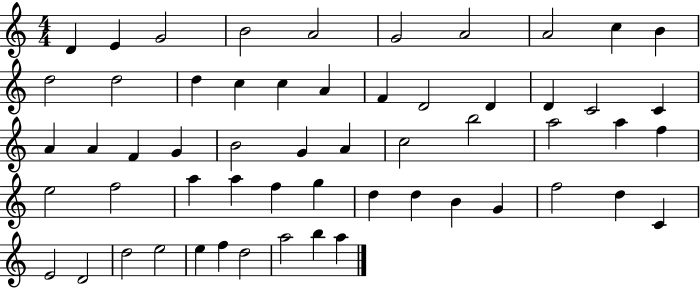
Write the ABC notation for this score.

X:1
T:
M:4/4
L:1/8
K:C
D2 E2 G4 | B4 A4 | G4 A4 | A4 c2 B2 |
d4 d4 | d2 c2 c2 A2 | F2 D4 D2 | D2 C4 C2 |
A2 A2 F2 G2 | B4 G2 A2 | c4 b4 | a4 a2 f2 |
e4 f4 | a2 a2 f2 g2 | d2 d2 B2 G2 | f4 d2 C2 |
E4 D4 | d4 e4 | e2 f2 d4 | a4 b2 a2 |]